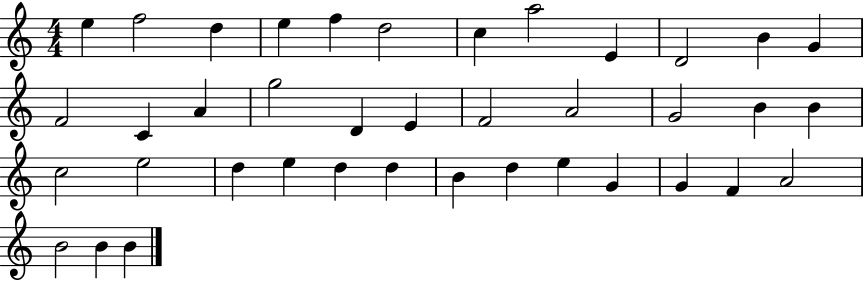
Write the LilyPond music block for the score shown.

{
  \clef treble
  \numericTimeSignature
  \time 4/4
  \key c \major
  e''4 f''2 d''4 | e''4 f''4 d''2 | c''4 a''2 e'4 | d'2 b'4 g'4 | \break f'2 c'4 a'4 | g''2 d'4 e'4 | f'2 a'2 | g'2 b'4 b'4 | \break c''2 e''2 | d''4 e''4 d''4 d''4 | b'4 d''4 e''4 g'4 | g'4 f'4 a'2 | \break b'2 b'4 b'4 | \bar "|."
}